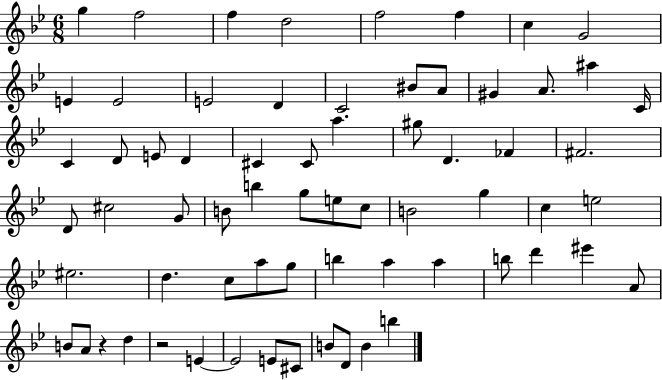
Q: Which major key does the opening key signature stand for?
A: Bb major